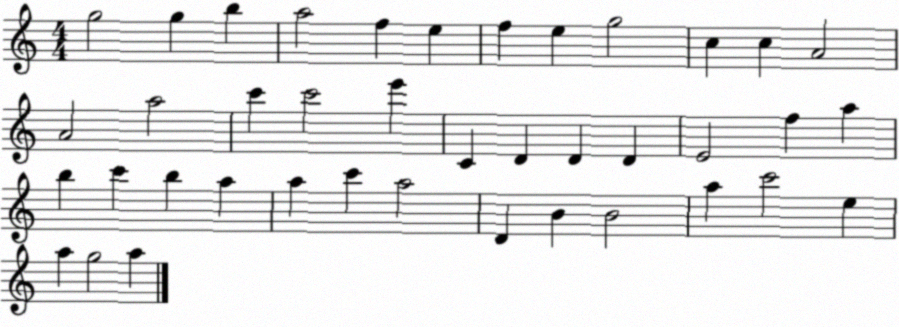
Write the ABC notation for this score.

X:1
T:
M:4/4
L:1/8
K:C
g4 g2 b2 | a4 f2 e2 | f2 e2 g4 | c2 c2 A4 |
A4 a4 | c'2 c'4 e'2 | C2 D2 D2 D2 | E4 f2 a2 |
b2 c'2 b2 a2 | a2 c'2 a4 | D2 B2 B4 | a2 c'4 e2 |
a2 g4 a2 |]